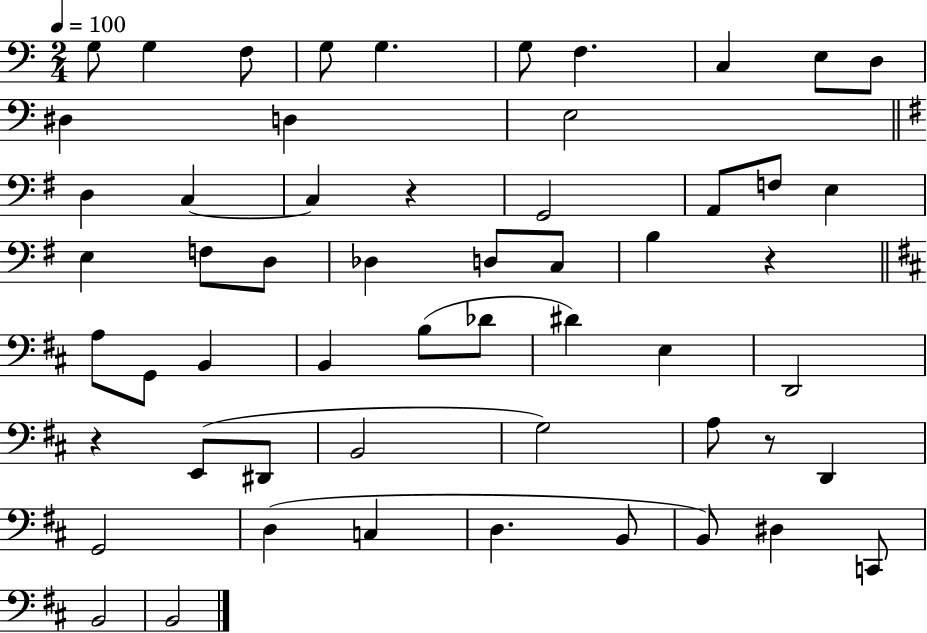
{
  \clef bass
  \numericTimeSignature
  \time 2/4
  \key c \major
  \tempo 4 = 100
  g8 g4 f8 | g8 g4. | g8 f4. | c4 e8 d8 | \break dis4 d4 | e2 | \bar "||" \break \key e \minor d4 c4~ | c4 r4 | g,2 | a,8 f8 e4 | \break e4 f8 d8 | des4 d8 c8 | b4 r4 | \bar "||" \break \key d \major a8 g,8 b,4 | b,4 b8( des'8 | dis'4) e4 | d,2 | \break r4 e,8( dis,8 | b,2 | g2) | a8 r8 d,4 | \break g,2 | d4( c4 | d4. b,8 | b,8) dis4 c,8 | \break b,2 | b,2 | \bar "|."
}